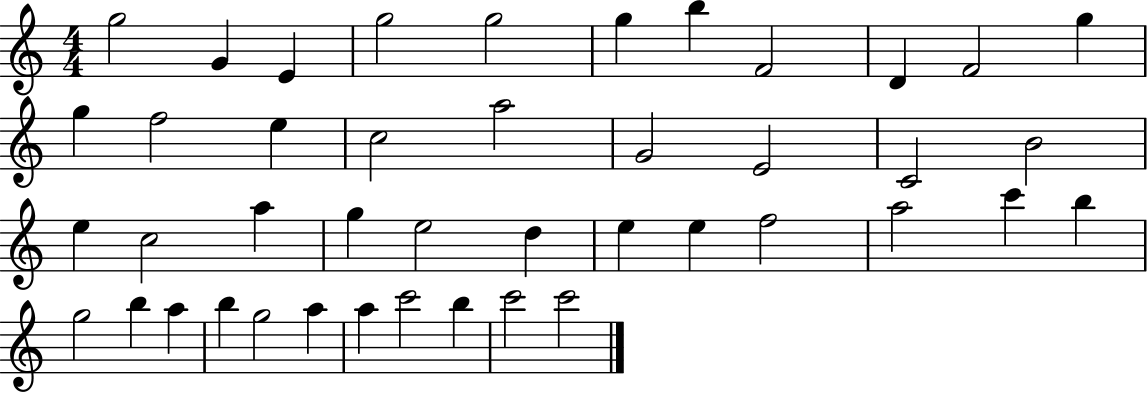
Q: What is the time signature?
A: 4/4